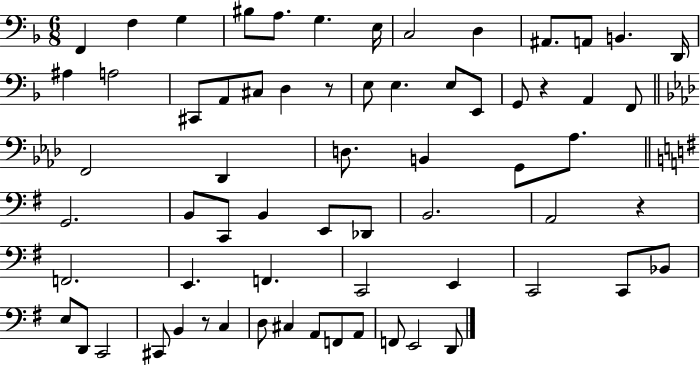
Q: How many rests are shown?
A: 4